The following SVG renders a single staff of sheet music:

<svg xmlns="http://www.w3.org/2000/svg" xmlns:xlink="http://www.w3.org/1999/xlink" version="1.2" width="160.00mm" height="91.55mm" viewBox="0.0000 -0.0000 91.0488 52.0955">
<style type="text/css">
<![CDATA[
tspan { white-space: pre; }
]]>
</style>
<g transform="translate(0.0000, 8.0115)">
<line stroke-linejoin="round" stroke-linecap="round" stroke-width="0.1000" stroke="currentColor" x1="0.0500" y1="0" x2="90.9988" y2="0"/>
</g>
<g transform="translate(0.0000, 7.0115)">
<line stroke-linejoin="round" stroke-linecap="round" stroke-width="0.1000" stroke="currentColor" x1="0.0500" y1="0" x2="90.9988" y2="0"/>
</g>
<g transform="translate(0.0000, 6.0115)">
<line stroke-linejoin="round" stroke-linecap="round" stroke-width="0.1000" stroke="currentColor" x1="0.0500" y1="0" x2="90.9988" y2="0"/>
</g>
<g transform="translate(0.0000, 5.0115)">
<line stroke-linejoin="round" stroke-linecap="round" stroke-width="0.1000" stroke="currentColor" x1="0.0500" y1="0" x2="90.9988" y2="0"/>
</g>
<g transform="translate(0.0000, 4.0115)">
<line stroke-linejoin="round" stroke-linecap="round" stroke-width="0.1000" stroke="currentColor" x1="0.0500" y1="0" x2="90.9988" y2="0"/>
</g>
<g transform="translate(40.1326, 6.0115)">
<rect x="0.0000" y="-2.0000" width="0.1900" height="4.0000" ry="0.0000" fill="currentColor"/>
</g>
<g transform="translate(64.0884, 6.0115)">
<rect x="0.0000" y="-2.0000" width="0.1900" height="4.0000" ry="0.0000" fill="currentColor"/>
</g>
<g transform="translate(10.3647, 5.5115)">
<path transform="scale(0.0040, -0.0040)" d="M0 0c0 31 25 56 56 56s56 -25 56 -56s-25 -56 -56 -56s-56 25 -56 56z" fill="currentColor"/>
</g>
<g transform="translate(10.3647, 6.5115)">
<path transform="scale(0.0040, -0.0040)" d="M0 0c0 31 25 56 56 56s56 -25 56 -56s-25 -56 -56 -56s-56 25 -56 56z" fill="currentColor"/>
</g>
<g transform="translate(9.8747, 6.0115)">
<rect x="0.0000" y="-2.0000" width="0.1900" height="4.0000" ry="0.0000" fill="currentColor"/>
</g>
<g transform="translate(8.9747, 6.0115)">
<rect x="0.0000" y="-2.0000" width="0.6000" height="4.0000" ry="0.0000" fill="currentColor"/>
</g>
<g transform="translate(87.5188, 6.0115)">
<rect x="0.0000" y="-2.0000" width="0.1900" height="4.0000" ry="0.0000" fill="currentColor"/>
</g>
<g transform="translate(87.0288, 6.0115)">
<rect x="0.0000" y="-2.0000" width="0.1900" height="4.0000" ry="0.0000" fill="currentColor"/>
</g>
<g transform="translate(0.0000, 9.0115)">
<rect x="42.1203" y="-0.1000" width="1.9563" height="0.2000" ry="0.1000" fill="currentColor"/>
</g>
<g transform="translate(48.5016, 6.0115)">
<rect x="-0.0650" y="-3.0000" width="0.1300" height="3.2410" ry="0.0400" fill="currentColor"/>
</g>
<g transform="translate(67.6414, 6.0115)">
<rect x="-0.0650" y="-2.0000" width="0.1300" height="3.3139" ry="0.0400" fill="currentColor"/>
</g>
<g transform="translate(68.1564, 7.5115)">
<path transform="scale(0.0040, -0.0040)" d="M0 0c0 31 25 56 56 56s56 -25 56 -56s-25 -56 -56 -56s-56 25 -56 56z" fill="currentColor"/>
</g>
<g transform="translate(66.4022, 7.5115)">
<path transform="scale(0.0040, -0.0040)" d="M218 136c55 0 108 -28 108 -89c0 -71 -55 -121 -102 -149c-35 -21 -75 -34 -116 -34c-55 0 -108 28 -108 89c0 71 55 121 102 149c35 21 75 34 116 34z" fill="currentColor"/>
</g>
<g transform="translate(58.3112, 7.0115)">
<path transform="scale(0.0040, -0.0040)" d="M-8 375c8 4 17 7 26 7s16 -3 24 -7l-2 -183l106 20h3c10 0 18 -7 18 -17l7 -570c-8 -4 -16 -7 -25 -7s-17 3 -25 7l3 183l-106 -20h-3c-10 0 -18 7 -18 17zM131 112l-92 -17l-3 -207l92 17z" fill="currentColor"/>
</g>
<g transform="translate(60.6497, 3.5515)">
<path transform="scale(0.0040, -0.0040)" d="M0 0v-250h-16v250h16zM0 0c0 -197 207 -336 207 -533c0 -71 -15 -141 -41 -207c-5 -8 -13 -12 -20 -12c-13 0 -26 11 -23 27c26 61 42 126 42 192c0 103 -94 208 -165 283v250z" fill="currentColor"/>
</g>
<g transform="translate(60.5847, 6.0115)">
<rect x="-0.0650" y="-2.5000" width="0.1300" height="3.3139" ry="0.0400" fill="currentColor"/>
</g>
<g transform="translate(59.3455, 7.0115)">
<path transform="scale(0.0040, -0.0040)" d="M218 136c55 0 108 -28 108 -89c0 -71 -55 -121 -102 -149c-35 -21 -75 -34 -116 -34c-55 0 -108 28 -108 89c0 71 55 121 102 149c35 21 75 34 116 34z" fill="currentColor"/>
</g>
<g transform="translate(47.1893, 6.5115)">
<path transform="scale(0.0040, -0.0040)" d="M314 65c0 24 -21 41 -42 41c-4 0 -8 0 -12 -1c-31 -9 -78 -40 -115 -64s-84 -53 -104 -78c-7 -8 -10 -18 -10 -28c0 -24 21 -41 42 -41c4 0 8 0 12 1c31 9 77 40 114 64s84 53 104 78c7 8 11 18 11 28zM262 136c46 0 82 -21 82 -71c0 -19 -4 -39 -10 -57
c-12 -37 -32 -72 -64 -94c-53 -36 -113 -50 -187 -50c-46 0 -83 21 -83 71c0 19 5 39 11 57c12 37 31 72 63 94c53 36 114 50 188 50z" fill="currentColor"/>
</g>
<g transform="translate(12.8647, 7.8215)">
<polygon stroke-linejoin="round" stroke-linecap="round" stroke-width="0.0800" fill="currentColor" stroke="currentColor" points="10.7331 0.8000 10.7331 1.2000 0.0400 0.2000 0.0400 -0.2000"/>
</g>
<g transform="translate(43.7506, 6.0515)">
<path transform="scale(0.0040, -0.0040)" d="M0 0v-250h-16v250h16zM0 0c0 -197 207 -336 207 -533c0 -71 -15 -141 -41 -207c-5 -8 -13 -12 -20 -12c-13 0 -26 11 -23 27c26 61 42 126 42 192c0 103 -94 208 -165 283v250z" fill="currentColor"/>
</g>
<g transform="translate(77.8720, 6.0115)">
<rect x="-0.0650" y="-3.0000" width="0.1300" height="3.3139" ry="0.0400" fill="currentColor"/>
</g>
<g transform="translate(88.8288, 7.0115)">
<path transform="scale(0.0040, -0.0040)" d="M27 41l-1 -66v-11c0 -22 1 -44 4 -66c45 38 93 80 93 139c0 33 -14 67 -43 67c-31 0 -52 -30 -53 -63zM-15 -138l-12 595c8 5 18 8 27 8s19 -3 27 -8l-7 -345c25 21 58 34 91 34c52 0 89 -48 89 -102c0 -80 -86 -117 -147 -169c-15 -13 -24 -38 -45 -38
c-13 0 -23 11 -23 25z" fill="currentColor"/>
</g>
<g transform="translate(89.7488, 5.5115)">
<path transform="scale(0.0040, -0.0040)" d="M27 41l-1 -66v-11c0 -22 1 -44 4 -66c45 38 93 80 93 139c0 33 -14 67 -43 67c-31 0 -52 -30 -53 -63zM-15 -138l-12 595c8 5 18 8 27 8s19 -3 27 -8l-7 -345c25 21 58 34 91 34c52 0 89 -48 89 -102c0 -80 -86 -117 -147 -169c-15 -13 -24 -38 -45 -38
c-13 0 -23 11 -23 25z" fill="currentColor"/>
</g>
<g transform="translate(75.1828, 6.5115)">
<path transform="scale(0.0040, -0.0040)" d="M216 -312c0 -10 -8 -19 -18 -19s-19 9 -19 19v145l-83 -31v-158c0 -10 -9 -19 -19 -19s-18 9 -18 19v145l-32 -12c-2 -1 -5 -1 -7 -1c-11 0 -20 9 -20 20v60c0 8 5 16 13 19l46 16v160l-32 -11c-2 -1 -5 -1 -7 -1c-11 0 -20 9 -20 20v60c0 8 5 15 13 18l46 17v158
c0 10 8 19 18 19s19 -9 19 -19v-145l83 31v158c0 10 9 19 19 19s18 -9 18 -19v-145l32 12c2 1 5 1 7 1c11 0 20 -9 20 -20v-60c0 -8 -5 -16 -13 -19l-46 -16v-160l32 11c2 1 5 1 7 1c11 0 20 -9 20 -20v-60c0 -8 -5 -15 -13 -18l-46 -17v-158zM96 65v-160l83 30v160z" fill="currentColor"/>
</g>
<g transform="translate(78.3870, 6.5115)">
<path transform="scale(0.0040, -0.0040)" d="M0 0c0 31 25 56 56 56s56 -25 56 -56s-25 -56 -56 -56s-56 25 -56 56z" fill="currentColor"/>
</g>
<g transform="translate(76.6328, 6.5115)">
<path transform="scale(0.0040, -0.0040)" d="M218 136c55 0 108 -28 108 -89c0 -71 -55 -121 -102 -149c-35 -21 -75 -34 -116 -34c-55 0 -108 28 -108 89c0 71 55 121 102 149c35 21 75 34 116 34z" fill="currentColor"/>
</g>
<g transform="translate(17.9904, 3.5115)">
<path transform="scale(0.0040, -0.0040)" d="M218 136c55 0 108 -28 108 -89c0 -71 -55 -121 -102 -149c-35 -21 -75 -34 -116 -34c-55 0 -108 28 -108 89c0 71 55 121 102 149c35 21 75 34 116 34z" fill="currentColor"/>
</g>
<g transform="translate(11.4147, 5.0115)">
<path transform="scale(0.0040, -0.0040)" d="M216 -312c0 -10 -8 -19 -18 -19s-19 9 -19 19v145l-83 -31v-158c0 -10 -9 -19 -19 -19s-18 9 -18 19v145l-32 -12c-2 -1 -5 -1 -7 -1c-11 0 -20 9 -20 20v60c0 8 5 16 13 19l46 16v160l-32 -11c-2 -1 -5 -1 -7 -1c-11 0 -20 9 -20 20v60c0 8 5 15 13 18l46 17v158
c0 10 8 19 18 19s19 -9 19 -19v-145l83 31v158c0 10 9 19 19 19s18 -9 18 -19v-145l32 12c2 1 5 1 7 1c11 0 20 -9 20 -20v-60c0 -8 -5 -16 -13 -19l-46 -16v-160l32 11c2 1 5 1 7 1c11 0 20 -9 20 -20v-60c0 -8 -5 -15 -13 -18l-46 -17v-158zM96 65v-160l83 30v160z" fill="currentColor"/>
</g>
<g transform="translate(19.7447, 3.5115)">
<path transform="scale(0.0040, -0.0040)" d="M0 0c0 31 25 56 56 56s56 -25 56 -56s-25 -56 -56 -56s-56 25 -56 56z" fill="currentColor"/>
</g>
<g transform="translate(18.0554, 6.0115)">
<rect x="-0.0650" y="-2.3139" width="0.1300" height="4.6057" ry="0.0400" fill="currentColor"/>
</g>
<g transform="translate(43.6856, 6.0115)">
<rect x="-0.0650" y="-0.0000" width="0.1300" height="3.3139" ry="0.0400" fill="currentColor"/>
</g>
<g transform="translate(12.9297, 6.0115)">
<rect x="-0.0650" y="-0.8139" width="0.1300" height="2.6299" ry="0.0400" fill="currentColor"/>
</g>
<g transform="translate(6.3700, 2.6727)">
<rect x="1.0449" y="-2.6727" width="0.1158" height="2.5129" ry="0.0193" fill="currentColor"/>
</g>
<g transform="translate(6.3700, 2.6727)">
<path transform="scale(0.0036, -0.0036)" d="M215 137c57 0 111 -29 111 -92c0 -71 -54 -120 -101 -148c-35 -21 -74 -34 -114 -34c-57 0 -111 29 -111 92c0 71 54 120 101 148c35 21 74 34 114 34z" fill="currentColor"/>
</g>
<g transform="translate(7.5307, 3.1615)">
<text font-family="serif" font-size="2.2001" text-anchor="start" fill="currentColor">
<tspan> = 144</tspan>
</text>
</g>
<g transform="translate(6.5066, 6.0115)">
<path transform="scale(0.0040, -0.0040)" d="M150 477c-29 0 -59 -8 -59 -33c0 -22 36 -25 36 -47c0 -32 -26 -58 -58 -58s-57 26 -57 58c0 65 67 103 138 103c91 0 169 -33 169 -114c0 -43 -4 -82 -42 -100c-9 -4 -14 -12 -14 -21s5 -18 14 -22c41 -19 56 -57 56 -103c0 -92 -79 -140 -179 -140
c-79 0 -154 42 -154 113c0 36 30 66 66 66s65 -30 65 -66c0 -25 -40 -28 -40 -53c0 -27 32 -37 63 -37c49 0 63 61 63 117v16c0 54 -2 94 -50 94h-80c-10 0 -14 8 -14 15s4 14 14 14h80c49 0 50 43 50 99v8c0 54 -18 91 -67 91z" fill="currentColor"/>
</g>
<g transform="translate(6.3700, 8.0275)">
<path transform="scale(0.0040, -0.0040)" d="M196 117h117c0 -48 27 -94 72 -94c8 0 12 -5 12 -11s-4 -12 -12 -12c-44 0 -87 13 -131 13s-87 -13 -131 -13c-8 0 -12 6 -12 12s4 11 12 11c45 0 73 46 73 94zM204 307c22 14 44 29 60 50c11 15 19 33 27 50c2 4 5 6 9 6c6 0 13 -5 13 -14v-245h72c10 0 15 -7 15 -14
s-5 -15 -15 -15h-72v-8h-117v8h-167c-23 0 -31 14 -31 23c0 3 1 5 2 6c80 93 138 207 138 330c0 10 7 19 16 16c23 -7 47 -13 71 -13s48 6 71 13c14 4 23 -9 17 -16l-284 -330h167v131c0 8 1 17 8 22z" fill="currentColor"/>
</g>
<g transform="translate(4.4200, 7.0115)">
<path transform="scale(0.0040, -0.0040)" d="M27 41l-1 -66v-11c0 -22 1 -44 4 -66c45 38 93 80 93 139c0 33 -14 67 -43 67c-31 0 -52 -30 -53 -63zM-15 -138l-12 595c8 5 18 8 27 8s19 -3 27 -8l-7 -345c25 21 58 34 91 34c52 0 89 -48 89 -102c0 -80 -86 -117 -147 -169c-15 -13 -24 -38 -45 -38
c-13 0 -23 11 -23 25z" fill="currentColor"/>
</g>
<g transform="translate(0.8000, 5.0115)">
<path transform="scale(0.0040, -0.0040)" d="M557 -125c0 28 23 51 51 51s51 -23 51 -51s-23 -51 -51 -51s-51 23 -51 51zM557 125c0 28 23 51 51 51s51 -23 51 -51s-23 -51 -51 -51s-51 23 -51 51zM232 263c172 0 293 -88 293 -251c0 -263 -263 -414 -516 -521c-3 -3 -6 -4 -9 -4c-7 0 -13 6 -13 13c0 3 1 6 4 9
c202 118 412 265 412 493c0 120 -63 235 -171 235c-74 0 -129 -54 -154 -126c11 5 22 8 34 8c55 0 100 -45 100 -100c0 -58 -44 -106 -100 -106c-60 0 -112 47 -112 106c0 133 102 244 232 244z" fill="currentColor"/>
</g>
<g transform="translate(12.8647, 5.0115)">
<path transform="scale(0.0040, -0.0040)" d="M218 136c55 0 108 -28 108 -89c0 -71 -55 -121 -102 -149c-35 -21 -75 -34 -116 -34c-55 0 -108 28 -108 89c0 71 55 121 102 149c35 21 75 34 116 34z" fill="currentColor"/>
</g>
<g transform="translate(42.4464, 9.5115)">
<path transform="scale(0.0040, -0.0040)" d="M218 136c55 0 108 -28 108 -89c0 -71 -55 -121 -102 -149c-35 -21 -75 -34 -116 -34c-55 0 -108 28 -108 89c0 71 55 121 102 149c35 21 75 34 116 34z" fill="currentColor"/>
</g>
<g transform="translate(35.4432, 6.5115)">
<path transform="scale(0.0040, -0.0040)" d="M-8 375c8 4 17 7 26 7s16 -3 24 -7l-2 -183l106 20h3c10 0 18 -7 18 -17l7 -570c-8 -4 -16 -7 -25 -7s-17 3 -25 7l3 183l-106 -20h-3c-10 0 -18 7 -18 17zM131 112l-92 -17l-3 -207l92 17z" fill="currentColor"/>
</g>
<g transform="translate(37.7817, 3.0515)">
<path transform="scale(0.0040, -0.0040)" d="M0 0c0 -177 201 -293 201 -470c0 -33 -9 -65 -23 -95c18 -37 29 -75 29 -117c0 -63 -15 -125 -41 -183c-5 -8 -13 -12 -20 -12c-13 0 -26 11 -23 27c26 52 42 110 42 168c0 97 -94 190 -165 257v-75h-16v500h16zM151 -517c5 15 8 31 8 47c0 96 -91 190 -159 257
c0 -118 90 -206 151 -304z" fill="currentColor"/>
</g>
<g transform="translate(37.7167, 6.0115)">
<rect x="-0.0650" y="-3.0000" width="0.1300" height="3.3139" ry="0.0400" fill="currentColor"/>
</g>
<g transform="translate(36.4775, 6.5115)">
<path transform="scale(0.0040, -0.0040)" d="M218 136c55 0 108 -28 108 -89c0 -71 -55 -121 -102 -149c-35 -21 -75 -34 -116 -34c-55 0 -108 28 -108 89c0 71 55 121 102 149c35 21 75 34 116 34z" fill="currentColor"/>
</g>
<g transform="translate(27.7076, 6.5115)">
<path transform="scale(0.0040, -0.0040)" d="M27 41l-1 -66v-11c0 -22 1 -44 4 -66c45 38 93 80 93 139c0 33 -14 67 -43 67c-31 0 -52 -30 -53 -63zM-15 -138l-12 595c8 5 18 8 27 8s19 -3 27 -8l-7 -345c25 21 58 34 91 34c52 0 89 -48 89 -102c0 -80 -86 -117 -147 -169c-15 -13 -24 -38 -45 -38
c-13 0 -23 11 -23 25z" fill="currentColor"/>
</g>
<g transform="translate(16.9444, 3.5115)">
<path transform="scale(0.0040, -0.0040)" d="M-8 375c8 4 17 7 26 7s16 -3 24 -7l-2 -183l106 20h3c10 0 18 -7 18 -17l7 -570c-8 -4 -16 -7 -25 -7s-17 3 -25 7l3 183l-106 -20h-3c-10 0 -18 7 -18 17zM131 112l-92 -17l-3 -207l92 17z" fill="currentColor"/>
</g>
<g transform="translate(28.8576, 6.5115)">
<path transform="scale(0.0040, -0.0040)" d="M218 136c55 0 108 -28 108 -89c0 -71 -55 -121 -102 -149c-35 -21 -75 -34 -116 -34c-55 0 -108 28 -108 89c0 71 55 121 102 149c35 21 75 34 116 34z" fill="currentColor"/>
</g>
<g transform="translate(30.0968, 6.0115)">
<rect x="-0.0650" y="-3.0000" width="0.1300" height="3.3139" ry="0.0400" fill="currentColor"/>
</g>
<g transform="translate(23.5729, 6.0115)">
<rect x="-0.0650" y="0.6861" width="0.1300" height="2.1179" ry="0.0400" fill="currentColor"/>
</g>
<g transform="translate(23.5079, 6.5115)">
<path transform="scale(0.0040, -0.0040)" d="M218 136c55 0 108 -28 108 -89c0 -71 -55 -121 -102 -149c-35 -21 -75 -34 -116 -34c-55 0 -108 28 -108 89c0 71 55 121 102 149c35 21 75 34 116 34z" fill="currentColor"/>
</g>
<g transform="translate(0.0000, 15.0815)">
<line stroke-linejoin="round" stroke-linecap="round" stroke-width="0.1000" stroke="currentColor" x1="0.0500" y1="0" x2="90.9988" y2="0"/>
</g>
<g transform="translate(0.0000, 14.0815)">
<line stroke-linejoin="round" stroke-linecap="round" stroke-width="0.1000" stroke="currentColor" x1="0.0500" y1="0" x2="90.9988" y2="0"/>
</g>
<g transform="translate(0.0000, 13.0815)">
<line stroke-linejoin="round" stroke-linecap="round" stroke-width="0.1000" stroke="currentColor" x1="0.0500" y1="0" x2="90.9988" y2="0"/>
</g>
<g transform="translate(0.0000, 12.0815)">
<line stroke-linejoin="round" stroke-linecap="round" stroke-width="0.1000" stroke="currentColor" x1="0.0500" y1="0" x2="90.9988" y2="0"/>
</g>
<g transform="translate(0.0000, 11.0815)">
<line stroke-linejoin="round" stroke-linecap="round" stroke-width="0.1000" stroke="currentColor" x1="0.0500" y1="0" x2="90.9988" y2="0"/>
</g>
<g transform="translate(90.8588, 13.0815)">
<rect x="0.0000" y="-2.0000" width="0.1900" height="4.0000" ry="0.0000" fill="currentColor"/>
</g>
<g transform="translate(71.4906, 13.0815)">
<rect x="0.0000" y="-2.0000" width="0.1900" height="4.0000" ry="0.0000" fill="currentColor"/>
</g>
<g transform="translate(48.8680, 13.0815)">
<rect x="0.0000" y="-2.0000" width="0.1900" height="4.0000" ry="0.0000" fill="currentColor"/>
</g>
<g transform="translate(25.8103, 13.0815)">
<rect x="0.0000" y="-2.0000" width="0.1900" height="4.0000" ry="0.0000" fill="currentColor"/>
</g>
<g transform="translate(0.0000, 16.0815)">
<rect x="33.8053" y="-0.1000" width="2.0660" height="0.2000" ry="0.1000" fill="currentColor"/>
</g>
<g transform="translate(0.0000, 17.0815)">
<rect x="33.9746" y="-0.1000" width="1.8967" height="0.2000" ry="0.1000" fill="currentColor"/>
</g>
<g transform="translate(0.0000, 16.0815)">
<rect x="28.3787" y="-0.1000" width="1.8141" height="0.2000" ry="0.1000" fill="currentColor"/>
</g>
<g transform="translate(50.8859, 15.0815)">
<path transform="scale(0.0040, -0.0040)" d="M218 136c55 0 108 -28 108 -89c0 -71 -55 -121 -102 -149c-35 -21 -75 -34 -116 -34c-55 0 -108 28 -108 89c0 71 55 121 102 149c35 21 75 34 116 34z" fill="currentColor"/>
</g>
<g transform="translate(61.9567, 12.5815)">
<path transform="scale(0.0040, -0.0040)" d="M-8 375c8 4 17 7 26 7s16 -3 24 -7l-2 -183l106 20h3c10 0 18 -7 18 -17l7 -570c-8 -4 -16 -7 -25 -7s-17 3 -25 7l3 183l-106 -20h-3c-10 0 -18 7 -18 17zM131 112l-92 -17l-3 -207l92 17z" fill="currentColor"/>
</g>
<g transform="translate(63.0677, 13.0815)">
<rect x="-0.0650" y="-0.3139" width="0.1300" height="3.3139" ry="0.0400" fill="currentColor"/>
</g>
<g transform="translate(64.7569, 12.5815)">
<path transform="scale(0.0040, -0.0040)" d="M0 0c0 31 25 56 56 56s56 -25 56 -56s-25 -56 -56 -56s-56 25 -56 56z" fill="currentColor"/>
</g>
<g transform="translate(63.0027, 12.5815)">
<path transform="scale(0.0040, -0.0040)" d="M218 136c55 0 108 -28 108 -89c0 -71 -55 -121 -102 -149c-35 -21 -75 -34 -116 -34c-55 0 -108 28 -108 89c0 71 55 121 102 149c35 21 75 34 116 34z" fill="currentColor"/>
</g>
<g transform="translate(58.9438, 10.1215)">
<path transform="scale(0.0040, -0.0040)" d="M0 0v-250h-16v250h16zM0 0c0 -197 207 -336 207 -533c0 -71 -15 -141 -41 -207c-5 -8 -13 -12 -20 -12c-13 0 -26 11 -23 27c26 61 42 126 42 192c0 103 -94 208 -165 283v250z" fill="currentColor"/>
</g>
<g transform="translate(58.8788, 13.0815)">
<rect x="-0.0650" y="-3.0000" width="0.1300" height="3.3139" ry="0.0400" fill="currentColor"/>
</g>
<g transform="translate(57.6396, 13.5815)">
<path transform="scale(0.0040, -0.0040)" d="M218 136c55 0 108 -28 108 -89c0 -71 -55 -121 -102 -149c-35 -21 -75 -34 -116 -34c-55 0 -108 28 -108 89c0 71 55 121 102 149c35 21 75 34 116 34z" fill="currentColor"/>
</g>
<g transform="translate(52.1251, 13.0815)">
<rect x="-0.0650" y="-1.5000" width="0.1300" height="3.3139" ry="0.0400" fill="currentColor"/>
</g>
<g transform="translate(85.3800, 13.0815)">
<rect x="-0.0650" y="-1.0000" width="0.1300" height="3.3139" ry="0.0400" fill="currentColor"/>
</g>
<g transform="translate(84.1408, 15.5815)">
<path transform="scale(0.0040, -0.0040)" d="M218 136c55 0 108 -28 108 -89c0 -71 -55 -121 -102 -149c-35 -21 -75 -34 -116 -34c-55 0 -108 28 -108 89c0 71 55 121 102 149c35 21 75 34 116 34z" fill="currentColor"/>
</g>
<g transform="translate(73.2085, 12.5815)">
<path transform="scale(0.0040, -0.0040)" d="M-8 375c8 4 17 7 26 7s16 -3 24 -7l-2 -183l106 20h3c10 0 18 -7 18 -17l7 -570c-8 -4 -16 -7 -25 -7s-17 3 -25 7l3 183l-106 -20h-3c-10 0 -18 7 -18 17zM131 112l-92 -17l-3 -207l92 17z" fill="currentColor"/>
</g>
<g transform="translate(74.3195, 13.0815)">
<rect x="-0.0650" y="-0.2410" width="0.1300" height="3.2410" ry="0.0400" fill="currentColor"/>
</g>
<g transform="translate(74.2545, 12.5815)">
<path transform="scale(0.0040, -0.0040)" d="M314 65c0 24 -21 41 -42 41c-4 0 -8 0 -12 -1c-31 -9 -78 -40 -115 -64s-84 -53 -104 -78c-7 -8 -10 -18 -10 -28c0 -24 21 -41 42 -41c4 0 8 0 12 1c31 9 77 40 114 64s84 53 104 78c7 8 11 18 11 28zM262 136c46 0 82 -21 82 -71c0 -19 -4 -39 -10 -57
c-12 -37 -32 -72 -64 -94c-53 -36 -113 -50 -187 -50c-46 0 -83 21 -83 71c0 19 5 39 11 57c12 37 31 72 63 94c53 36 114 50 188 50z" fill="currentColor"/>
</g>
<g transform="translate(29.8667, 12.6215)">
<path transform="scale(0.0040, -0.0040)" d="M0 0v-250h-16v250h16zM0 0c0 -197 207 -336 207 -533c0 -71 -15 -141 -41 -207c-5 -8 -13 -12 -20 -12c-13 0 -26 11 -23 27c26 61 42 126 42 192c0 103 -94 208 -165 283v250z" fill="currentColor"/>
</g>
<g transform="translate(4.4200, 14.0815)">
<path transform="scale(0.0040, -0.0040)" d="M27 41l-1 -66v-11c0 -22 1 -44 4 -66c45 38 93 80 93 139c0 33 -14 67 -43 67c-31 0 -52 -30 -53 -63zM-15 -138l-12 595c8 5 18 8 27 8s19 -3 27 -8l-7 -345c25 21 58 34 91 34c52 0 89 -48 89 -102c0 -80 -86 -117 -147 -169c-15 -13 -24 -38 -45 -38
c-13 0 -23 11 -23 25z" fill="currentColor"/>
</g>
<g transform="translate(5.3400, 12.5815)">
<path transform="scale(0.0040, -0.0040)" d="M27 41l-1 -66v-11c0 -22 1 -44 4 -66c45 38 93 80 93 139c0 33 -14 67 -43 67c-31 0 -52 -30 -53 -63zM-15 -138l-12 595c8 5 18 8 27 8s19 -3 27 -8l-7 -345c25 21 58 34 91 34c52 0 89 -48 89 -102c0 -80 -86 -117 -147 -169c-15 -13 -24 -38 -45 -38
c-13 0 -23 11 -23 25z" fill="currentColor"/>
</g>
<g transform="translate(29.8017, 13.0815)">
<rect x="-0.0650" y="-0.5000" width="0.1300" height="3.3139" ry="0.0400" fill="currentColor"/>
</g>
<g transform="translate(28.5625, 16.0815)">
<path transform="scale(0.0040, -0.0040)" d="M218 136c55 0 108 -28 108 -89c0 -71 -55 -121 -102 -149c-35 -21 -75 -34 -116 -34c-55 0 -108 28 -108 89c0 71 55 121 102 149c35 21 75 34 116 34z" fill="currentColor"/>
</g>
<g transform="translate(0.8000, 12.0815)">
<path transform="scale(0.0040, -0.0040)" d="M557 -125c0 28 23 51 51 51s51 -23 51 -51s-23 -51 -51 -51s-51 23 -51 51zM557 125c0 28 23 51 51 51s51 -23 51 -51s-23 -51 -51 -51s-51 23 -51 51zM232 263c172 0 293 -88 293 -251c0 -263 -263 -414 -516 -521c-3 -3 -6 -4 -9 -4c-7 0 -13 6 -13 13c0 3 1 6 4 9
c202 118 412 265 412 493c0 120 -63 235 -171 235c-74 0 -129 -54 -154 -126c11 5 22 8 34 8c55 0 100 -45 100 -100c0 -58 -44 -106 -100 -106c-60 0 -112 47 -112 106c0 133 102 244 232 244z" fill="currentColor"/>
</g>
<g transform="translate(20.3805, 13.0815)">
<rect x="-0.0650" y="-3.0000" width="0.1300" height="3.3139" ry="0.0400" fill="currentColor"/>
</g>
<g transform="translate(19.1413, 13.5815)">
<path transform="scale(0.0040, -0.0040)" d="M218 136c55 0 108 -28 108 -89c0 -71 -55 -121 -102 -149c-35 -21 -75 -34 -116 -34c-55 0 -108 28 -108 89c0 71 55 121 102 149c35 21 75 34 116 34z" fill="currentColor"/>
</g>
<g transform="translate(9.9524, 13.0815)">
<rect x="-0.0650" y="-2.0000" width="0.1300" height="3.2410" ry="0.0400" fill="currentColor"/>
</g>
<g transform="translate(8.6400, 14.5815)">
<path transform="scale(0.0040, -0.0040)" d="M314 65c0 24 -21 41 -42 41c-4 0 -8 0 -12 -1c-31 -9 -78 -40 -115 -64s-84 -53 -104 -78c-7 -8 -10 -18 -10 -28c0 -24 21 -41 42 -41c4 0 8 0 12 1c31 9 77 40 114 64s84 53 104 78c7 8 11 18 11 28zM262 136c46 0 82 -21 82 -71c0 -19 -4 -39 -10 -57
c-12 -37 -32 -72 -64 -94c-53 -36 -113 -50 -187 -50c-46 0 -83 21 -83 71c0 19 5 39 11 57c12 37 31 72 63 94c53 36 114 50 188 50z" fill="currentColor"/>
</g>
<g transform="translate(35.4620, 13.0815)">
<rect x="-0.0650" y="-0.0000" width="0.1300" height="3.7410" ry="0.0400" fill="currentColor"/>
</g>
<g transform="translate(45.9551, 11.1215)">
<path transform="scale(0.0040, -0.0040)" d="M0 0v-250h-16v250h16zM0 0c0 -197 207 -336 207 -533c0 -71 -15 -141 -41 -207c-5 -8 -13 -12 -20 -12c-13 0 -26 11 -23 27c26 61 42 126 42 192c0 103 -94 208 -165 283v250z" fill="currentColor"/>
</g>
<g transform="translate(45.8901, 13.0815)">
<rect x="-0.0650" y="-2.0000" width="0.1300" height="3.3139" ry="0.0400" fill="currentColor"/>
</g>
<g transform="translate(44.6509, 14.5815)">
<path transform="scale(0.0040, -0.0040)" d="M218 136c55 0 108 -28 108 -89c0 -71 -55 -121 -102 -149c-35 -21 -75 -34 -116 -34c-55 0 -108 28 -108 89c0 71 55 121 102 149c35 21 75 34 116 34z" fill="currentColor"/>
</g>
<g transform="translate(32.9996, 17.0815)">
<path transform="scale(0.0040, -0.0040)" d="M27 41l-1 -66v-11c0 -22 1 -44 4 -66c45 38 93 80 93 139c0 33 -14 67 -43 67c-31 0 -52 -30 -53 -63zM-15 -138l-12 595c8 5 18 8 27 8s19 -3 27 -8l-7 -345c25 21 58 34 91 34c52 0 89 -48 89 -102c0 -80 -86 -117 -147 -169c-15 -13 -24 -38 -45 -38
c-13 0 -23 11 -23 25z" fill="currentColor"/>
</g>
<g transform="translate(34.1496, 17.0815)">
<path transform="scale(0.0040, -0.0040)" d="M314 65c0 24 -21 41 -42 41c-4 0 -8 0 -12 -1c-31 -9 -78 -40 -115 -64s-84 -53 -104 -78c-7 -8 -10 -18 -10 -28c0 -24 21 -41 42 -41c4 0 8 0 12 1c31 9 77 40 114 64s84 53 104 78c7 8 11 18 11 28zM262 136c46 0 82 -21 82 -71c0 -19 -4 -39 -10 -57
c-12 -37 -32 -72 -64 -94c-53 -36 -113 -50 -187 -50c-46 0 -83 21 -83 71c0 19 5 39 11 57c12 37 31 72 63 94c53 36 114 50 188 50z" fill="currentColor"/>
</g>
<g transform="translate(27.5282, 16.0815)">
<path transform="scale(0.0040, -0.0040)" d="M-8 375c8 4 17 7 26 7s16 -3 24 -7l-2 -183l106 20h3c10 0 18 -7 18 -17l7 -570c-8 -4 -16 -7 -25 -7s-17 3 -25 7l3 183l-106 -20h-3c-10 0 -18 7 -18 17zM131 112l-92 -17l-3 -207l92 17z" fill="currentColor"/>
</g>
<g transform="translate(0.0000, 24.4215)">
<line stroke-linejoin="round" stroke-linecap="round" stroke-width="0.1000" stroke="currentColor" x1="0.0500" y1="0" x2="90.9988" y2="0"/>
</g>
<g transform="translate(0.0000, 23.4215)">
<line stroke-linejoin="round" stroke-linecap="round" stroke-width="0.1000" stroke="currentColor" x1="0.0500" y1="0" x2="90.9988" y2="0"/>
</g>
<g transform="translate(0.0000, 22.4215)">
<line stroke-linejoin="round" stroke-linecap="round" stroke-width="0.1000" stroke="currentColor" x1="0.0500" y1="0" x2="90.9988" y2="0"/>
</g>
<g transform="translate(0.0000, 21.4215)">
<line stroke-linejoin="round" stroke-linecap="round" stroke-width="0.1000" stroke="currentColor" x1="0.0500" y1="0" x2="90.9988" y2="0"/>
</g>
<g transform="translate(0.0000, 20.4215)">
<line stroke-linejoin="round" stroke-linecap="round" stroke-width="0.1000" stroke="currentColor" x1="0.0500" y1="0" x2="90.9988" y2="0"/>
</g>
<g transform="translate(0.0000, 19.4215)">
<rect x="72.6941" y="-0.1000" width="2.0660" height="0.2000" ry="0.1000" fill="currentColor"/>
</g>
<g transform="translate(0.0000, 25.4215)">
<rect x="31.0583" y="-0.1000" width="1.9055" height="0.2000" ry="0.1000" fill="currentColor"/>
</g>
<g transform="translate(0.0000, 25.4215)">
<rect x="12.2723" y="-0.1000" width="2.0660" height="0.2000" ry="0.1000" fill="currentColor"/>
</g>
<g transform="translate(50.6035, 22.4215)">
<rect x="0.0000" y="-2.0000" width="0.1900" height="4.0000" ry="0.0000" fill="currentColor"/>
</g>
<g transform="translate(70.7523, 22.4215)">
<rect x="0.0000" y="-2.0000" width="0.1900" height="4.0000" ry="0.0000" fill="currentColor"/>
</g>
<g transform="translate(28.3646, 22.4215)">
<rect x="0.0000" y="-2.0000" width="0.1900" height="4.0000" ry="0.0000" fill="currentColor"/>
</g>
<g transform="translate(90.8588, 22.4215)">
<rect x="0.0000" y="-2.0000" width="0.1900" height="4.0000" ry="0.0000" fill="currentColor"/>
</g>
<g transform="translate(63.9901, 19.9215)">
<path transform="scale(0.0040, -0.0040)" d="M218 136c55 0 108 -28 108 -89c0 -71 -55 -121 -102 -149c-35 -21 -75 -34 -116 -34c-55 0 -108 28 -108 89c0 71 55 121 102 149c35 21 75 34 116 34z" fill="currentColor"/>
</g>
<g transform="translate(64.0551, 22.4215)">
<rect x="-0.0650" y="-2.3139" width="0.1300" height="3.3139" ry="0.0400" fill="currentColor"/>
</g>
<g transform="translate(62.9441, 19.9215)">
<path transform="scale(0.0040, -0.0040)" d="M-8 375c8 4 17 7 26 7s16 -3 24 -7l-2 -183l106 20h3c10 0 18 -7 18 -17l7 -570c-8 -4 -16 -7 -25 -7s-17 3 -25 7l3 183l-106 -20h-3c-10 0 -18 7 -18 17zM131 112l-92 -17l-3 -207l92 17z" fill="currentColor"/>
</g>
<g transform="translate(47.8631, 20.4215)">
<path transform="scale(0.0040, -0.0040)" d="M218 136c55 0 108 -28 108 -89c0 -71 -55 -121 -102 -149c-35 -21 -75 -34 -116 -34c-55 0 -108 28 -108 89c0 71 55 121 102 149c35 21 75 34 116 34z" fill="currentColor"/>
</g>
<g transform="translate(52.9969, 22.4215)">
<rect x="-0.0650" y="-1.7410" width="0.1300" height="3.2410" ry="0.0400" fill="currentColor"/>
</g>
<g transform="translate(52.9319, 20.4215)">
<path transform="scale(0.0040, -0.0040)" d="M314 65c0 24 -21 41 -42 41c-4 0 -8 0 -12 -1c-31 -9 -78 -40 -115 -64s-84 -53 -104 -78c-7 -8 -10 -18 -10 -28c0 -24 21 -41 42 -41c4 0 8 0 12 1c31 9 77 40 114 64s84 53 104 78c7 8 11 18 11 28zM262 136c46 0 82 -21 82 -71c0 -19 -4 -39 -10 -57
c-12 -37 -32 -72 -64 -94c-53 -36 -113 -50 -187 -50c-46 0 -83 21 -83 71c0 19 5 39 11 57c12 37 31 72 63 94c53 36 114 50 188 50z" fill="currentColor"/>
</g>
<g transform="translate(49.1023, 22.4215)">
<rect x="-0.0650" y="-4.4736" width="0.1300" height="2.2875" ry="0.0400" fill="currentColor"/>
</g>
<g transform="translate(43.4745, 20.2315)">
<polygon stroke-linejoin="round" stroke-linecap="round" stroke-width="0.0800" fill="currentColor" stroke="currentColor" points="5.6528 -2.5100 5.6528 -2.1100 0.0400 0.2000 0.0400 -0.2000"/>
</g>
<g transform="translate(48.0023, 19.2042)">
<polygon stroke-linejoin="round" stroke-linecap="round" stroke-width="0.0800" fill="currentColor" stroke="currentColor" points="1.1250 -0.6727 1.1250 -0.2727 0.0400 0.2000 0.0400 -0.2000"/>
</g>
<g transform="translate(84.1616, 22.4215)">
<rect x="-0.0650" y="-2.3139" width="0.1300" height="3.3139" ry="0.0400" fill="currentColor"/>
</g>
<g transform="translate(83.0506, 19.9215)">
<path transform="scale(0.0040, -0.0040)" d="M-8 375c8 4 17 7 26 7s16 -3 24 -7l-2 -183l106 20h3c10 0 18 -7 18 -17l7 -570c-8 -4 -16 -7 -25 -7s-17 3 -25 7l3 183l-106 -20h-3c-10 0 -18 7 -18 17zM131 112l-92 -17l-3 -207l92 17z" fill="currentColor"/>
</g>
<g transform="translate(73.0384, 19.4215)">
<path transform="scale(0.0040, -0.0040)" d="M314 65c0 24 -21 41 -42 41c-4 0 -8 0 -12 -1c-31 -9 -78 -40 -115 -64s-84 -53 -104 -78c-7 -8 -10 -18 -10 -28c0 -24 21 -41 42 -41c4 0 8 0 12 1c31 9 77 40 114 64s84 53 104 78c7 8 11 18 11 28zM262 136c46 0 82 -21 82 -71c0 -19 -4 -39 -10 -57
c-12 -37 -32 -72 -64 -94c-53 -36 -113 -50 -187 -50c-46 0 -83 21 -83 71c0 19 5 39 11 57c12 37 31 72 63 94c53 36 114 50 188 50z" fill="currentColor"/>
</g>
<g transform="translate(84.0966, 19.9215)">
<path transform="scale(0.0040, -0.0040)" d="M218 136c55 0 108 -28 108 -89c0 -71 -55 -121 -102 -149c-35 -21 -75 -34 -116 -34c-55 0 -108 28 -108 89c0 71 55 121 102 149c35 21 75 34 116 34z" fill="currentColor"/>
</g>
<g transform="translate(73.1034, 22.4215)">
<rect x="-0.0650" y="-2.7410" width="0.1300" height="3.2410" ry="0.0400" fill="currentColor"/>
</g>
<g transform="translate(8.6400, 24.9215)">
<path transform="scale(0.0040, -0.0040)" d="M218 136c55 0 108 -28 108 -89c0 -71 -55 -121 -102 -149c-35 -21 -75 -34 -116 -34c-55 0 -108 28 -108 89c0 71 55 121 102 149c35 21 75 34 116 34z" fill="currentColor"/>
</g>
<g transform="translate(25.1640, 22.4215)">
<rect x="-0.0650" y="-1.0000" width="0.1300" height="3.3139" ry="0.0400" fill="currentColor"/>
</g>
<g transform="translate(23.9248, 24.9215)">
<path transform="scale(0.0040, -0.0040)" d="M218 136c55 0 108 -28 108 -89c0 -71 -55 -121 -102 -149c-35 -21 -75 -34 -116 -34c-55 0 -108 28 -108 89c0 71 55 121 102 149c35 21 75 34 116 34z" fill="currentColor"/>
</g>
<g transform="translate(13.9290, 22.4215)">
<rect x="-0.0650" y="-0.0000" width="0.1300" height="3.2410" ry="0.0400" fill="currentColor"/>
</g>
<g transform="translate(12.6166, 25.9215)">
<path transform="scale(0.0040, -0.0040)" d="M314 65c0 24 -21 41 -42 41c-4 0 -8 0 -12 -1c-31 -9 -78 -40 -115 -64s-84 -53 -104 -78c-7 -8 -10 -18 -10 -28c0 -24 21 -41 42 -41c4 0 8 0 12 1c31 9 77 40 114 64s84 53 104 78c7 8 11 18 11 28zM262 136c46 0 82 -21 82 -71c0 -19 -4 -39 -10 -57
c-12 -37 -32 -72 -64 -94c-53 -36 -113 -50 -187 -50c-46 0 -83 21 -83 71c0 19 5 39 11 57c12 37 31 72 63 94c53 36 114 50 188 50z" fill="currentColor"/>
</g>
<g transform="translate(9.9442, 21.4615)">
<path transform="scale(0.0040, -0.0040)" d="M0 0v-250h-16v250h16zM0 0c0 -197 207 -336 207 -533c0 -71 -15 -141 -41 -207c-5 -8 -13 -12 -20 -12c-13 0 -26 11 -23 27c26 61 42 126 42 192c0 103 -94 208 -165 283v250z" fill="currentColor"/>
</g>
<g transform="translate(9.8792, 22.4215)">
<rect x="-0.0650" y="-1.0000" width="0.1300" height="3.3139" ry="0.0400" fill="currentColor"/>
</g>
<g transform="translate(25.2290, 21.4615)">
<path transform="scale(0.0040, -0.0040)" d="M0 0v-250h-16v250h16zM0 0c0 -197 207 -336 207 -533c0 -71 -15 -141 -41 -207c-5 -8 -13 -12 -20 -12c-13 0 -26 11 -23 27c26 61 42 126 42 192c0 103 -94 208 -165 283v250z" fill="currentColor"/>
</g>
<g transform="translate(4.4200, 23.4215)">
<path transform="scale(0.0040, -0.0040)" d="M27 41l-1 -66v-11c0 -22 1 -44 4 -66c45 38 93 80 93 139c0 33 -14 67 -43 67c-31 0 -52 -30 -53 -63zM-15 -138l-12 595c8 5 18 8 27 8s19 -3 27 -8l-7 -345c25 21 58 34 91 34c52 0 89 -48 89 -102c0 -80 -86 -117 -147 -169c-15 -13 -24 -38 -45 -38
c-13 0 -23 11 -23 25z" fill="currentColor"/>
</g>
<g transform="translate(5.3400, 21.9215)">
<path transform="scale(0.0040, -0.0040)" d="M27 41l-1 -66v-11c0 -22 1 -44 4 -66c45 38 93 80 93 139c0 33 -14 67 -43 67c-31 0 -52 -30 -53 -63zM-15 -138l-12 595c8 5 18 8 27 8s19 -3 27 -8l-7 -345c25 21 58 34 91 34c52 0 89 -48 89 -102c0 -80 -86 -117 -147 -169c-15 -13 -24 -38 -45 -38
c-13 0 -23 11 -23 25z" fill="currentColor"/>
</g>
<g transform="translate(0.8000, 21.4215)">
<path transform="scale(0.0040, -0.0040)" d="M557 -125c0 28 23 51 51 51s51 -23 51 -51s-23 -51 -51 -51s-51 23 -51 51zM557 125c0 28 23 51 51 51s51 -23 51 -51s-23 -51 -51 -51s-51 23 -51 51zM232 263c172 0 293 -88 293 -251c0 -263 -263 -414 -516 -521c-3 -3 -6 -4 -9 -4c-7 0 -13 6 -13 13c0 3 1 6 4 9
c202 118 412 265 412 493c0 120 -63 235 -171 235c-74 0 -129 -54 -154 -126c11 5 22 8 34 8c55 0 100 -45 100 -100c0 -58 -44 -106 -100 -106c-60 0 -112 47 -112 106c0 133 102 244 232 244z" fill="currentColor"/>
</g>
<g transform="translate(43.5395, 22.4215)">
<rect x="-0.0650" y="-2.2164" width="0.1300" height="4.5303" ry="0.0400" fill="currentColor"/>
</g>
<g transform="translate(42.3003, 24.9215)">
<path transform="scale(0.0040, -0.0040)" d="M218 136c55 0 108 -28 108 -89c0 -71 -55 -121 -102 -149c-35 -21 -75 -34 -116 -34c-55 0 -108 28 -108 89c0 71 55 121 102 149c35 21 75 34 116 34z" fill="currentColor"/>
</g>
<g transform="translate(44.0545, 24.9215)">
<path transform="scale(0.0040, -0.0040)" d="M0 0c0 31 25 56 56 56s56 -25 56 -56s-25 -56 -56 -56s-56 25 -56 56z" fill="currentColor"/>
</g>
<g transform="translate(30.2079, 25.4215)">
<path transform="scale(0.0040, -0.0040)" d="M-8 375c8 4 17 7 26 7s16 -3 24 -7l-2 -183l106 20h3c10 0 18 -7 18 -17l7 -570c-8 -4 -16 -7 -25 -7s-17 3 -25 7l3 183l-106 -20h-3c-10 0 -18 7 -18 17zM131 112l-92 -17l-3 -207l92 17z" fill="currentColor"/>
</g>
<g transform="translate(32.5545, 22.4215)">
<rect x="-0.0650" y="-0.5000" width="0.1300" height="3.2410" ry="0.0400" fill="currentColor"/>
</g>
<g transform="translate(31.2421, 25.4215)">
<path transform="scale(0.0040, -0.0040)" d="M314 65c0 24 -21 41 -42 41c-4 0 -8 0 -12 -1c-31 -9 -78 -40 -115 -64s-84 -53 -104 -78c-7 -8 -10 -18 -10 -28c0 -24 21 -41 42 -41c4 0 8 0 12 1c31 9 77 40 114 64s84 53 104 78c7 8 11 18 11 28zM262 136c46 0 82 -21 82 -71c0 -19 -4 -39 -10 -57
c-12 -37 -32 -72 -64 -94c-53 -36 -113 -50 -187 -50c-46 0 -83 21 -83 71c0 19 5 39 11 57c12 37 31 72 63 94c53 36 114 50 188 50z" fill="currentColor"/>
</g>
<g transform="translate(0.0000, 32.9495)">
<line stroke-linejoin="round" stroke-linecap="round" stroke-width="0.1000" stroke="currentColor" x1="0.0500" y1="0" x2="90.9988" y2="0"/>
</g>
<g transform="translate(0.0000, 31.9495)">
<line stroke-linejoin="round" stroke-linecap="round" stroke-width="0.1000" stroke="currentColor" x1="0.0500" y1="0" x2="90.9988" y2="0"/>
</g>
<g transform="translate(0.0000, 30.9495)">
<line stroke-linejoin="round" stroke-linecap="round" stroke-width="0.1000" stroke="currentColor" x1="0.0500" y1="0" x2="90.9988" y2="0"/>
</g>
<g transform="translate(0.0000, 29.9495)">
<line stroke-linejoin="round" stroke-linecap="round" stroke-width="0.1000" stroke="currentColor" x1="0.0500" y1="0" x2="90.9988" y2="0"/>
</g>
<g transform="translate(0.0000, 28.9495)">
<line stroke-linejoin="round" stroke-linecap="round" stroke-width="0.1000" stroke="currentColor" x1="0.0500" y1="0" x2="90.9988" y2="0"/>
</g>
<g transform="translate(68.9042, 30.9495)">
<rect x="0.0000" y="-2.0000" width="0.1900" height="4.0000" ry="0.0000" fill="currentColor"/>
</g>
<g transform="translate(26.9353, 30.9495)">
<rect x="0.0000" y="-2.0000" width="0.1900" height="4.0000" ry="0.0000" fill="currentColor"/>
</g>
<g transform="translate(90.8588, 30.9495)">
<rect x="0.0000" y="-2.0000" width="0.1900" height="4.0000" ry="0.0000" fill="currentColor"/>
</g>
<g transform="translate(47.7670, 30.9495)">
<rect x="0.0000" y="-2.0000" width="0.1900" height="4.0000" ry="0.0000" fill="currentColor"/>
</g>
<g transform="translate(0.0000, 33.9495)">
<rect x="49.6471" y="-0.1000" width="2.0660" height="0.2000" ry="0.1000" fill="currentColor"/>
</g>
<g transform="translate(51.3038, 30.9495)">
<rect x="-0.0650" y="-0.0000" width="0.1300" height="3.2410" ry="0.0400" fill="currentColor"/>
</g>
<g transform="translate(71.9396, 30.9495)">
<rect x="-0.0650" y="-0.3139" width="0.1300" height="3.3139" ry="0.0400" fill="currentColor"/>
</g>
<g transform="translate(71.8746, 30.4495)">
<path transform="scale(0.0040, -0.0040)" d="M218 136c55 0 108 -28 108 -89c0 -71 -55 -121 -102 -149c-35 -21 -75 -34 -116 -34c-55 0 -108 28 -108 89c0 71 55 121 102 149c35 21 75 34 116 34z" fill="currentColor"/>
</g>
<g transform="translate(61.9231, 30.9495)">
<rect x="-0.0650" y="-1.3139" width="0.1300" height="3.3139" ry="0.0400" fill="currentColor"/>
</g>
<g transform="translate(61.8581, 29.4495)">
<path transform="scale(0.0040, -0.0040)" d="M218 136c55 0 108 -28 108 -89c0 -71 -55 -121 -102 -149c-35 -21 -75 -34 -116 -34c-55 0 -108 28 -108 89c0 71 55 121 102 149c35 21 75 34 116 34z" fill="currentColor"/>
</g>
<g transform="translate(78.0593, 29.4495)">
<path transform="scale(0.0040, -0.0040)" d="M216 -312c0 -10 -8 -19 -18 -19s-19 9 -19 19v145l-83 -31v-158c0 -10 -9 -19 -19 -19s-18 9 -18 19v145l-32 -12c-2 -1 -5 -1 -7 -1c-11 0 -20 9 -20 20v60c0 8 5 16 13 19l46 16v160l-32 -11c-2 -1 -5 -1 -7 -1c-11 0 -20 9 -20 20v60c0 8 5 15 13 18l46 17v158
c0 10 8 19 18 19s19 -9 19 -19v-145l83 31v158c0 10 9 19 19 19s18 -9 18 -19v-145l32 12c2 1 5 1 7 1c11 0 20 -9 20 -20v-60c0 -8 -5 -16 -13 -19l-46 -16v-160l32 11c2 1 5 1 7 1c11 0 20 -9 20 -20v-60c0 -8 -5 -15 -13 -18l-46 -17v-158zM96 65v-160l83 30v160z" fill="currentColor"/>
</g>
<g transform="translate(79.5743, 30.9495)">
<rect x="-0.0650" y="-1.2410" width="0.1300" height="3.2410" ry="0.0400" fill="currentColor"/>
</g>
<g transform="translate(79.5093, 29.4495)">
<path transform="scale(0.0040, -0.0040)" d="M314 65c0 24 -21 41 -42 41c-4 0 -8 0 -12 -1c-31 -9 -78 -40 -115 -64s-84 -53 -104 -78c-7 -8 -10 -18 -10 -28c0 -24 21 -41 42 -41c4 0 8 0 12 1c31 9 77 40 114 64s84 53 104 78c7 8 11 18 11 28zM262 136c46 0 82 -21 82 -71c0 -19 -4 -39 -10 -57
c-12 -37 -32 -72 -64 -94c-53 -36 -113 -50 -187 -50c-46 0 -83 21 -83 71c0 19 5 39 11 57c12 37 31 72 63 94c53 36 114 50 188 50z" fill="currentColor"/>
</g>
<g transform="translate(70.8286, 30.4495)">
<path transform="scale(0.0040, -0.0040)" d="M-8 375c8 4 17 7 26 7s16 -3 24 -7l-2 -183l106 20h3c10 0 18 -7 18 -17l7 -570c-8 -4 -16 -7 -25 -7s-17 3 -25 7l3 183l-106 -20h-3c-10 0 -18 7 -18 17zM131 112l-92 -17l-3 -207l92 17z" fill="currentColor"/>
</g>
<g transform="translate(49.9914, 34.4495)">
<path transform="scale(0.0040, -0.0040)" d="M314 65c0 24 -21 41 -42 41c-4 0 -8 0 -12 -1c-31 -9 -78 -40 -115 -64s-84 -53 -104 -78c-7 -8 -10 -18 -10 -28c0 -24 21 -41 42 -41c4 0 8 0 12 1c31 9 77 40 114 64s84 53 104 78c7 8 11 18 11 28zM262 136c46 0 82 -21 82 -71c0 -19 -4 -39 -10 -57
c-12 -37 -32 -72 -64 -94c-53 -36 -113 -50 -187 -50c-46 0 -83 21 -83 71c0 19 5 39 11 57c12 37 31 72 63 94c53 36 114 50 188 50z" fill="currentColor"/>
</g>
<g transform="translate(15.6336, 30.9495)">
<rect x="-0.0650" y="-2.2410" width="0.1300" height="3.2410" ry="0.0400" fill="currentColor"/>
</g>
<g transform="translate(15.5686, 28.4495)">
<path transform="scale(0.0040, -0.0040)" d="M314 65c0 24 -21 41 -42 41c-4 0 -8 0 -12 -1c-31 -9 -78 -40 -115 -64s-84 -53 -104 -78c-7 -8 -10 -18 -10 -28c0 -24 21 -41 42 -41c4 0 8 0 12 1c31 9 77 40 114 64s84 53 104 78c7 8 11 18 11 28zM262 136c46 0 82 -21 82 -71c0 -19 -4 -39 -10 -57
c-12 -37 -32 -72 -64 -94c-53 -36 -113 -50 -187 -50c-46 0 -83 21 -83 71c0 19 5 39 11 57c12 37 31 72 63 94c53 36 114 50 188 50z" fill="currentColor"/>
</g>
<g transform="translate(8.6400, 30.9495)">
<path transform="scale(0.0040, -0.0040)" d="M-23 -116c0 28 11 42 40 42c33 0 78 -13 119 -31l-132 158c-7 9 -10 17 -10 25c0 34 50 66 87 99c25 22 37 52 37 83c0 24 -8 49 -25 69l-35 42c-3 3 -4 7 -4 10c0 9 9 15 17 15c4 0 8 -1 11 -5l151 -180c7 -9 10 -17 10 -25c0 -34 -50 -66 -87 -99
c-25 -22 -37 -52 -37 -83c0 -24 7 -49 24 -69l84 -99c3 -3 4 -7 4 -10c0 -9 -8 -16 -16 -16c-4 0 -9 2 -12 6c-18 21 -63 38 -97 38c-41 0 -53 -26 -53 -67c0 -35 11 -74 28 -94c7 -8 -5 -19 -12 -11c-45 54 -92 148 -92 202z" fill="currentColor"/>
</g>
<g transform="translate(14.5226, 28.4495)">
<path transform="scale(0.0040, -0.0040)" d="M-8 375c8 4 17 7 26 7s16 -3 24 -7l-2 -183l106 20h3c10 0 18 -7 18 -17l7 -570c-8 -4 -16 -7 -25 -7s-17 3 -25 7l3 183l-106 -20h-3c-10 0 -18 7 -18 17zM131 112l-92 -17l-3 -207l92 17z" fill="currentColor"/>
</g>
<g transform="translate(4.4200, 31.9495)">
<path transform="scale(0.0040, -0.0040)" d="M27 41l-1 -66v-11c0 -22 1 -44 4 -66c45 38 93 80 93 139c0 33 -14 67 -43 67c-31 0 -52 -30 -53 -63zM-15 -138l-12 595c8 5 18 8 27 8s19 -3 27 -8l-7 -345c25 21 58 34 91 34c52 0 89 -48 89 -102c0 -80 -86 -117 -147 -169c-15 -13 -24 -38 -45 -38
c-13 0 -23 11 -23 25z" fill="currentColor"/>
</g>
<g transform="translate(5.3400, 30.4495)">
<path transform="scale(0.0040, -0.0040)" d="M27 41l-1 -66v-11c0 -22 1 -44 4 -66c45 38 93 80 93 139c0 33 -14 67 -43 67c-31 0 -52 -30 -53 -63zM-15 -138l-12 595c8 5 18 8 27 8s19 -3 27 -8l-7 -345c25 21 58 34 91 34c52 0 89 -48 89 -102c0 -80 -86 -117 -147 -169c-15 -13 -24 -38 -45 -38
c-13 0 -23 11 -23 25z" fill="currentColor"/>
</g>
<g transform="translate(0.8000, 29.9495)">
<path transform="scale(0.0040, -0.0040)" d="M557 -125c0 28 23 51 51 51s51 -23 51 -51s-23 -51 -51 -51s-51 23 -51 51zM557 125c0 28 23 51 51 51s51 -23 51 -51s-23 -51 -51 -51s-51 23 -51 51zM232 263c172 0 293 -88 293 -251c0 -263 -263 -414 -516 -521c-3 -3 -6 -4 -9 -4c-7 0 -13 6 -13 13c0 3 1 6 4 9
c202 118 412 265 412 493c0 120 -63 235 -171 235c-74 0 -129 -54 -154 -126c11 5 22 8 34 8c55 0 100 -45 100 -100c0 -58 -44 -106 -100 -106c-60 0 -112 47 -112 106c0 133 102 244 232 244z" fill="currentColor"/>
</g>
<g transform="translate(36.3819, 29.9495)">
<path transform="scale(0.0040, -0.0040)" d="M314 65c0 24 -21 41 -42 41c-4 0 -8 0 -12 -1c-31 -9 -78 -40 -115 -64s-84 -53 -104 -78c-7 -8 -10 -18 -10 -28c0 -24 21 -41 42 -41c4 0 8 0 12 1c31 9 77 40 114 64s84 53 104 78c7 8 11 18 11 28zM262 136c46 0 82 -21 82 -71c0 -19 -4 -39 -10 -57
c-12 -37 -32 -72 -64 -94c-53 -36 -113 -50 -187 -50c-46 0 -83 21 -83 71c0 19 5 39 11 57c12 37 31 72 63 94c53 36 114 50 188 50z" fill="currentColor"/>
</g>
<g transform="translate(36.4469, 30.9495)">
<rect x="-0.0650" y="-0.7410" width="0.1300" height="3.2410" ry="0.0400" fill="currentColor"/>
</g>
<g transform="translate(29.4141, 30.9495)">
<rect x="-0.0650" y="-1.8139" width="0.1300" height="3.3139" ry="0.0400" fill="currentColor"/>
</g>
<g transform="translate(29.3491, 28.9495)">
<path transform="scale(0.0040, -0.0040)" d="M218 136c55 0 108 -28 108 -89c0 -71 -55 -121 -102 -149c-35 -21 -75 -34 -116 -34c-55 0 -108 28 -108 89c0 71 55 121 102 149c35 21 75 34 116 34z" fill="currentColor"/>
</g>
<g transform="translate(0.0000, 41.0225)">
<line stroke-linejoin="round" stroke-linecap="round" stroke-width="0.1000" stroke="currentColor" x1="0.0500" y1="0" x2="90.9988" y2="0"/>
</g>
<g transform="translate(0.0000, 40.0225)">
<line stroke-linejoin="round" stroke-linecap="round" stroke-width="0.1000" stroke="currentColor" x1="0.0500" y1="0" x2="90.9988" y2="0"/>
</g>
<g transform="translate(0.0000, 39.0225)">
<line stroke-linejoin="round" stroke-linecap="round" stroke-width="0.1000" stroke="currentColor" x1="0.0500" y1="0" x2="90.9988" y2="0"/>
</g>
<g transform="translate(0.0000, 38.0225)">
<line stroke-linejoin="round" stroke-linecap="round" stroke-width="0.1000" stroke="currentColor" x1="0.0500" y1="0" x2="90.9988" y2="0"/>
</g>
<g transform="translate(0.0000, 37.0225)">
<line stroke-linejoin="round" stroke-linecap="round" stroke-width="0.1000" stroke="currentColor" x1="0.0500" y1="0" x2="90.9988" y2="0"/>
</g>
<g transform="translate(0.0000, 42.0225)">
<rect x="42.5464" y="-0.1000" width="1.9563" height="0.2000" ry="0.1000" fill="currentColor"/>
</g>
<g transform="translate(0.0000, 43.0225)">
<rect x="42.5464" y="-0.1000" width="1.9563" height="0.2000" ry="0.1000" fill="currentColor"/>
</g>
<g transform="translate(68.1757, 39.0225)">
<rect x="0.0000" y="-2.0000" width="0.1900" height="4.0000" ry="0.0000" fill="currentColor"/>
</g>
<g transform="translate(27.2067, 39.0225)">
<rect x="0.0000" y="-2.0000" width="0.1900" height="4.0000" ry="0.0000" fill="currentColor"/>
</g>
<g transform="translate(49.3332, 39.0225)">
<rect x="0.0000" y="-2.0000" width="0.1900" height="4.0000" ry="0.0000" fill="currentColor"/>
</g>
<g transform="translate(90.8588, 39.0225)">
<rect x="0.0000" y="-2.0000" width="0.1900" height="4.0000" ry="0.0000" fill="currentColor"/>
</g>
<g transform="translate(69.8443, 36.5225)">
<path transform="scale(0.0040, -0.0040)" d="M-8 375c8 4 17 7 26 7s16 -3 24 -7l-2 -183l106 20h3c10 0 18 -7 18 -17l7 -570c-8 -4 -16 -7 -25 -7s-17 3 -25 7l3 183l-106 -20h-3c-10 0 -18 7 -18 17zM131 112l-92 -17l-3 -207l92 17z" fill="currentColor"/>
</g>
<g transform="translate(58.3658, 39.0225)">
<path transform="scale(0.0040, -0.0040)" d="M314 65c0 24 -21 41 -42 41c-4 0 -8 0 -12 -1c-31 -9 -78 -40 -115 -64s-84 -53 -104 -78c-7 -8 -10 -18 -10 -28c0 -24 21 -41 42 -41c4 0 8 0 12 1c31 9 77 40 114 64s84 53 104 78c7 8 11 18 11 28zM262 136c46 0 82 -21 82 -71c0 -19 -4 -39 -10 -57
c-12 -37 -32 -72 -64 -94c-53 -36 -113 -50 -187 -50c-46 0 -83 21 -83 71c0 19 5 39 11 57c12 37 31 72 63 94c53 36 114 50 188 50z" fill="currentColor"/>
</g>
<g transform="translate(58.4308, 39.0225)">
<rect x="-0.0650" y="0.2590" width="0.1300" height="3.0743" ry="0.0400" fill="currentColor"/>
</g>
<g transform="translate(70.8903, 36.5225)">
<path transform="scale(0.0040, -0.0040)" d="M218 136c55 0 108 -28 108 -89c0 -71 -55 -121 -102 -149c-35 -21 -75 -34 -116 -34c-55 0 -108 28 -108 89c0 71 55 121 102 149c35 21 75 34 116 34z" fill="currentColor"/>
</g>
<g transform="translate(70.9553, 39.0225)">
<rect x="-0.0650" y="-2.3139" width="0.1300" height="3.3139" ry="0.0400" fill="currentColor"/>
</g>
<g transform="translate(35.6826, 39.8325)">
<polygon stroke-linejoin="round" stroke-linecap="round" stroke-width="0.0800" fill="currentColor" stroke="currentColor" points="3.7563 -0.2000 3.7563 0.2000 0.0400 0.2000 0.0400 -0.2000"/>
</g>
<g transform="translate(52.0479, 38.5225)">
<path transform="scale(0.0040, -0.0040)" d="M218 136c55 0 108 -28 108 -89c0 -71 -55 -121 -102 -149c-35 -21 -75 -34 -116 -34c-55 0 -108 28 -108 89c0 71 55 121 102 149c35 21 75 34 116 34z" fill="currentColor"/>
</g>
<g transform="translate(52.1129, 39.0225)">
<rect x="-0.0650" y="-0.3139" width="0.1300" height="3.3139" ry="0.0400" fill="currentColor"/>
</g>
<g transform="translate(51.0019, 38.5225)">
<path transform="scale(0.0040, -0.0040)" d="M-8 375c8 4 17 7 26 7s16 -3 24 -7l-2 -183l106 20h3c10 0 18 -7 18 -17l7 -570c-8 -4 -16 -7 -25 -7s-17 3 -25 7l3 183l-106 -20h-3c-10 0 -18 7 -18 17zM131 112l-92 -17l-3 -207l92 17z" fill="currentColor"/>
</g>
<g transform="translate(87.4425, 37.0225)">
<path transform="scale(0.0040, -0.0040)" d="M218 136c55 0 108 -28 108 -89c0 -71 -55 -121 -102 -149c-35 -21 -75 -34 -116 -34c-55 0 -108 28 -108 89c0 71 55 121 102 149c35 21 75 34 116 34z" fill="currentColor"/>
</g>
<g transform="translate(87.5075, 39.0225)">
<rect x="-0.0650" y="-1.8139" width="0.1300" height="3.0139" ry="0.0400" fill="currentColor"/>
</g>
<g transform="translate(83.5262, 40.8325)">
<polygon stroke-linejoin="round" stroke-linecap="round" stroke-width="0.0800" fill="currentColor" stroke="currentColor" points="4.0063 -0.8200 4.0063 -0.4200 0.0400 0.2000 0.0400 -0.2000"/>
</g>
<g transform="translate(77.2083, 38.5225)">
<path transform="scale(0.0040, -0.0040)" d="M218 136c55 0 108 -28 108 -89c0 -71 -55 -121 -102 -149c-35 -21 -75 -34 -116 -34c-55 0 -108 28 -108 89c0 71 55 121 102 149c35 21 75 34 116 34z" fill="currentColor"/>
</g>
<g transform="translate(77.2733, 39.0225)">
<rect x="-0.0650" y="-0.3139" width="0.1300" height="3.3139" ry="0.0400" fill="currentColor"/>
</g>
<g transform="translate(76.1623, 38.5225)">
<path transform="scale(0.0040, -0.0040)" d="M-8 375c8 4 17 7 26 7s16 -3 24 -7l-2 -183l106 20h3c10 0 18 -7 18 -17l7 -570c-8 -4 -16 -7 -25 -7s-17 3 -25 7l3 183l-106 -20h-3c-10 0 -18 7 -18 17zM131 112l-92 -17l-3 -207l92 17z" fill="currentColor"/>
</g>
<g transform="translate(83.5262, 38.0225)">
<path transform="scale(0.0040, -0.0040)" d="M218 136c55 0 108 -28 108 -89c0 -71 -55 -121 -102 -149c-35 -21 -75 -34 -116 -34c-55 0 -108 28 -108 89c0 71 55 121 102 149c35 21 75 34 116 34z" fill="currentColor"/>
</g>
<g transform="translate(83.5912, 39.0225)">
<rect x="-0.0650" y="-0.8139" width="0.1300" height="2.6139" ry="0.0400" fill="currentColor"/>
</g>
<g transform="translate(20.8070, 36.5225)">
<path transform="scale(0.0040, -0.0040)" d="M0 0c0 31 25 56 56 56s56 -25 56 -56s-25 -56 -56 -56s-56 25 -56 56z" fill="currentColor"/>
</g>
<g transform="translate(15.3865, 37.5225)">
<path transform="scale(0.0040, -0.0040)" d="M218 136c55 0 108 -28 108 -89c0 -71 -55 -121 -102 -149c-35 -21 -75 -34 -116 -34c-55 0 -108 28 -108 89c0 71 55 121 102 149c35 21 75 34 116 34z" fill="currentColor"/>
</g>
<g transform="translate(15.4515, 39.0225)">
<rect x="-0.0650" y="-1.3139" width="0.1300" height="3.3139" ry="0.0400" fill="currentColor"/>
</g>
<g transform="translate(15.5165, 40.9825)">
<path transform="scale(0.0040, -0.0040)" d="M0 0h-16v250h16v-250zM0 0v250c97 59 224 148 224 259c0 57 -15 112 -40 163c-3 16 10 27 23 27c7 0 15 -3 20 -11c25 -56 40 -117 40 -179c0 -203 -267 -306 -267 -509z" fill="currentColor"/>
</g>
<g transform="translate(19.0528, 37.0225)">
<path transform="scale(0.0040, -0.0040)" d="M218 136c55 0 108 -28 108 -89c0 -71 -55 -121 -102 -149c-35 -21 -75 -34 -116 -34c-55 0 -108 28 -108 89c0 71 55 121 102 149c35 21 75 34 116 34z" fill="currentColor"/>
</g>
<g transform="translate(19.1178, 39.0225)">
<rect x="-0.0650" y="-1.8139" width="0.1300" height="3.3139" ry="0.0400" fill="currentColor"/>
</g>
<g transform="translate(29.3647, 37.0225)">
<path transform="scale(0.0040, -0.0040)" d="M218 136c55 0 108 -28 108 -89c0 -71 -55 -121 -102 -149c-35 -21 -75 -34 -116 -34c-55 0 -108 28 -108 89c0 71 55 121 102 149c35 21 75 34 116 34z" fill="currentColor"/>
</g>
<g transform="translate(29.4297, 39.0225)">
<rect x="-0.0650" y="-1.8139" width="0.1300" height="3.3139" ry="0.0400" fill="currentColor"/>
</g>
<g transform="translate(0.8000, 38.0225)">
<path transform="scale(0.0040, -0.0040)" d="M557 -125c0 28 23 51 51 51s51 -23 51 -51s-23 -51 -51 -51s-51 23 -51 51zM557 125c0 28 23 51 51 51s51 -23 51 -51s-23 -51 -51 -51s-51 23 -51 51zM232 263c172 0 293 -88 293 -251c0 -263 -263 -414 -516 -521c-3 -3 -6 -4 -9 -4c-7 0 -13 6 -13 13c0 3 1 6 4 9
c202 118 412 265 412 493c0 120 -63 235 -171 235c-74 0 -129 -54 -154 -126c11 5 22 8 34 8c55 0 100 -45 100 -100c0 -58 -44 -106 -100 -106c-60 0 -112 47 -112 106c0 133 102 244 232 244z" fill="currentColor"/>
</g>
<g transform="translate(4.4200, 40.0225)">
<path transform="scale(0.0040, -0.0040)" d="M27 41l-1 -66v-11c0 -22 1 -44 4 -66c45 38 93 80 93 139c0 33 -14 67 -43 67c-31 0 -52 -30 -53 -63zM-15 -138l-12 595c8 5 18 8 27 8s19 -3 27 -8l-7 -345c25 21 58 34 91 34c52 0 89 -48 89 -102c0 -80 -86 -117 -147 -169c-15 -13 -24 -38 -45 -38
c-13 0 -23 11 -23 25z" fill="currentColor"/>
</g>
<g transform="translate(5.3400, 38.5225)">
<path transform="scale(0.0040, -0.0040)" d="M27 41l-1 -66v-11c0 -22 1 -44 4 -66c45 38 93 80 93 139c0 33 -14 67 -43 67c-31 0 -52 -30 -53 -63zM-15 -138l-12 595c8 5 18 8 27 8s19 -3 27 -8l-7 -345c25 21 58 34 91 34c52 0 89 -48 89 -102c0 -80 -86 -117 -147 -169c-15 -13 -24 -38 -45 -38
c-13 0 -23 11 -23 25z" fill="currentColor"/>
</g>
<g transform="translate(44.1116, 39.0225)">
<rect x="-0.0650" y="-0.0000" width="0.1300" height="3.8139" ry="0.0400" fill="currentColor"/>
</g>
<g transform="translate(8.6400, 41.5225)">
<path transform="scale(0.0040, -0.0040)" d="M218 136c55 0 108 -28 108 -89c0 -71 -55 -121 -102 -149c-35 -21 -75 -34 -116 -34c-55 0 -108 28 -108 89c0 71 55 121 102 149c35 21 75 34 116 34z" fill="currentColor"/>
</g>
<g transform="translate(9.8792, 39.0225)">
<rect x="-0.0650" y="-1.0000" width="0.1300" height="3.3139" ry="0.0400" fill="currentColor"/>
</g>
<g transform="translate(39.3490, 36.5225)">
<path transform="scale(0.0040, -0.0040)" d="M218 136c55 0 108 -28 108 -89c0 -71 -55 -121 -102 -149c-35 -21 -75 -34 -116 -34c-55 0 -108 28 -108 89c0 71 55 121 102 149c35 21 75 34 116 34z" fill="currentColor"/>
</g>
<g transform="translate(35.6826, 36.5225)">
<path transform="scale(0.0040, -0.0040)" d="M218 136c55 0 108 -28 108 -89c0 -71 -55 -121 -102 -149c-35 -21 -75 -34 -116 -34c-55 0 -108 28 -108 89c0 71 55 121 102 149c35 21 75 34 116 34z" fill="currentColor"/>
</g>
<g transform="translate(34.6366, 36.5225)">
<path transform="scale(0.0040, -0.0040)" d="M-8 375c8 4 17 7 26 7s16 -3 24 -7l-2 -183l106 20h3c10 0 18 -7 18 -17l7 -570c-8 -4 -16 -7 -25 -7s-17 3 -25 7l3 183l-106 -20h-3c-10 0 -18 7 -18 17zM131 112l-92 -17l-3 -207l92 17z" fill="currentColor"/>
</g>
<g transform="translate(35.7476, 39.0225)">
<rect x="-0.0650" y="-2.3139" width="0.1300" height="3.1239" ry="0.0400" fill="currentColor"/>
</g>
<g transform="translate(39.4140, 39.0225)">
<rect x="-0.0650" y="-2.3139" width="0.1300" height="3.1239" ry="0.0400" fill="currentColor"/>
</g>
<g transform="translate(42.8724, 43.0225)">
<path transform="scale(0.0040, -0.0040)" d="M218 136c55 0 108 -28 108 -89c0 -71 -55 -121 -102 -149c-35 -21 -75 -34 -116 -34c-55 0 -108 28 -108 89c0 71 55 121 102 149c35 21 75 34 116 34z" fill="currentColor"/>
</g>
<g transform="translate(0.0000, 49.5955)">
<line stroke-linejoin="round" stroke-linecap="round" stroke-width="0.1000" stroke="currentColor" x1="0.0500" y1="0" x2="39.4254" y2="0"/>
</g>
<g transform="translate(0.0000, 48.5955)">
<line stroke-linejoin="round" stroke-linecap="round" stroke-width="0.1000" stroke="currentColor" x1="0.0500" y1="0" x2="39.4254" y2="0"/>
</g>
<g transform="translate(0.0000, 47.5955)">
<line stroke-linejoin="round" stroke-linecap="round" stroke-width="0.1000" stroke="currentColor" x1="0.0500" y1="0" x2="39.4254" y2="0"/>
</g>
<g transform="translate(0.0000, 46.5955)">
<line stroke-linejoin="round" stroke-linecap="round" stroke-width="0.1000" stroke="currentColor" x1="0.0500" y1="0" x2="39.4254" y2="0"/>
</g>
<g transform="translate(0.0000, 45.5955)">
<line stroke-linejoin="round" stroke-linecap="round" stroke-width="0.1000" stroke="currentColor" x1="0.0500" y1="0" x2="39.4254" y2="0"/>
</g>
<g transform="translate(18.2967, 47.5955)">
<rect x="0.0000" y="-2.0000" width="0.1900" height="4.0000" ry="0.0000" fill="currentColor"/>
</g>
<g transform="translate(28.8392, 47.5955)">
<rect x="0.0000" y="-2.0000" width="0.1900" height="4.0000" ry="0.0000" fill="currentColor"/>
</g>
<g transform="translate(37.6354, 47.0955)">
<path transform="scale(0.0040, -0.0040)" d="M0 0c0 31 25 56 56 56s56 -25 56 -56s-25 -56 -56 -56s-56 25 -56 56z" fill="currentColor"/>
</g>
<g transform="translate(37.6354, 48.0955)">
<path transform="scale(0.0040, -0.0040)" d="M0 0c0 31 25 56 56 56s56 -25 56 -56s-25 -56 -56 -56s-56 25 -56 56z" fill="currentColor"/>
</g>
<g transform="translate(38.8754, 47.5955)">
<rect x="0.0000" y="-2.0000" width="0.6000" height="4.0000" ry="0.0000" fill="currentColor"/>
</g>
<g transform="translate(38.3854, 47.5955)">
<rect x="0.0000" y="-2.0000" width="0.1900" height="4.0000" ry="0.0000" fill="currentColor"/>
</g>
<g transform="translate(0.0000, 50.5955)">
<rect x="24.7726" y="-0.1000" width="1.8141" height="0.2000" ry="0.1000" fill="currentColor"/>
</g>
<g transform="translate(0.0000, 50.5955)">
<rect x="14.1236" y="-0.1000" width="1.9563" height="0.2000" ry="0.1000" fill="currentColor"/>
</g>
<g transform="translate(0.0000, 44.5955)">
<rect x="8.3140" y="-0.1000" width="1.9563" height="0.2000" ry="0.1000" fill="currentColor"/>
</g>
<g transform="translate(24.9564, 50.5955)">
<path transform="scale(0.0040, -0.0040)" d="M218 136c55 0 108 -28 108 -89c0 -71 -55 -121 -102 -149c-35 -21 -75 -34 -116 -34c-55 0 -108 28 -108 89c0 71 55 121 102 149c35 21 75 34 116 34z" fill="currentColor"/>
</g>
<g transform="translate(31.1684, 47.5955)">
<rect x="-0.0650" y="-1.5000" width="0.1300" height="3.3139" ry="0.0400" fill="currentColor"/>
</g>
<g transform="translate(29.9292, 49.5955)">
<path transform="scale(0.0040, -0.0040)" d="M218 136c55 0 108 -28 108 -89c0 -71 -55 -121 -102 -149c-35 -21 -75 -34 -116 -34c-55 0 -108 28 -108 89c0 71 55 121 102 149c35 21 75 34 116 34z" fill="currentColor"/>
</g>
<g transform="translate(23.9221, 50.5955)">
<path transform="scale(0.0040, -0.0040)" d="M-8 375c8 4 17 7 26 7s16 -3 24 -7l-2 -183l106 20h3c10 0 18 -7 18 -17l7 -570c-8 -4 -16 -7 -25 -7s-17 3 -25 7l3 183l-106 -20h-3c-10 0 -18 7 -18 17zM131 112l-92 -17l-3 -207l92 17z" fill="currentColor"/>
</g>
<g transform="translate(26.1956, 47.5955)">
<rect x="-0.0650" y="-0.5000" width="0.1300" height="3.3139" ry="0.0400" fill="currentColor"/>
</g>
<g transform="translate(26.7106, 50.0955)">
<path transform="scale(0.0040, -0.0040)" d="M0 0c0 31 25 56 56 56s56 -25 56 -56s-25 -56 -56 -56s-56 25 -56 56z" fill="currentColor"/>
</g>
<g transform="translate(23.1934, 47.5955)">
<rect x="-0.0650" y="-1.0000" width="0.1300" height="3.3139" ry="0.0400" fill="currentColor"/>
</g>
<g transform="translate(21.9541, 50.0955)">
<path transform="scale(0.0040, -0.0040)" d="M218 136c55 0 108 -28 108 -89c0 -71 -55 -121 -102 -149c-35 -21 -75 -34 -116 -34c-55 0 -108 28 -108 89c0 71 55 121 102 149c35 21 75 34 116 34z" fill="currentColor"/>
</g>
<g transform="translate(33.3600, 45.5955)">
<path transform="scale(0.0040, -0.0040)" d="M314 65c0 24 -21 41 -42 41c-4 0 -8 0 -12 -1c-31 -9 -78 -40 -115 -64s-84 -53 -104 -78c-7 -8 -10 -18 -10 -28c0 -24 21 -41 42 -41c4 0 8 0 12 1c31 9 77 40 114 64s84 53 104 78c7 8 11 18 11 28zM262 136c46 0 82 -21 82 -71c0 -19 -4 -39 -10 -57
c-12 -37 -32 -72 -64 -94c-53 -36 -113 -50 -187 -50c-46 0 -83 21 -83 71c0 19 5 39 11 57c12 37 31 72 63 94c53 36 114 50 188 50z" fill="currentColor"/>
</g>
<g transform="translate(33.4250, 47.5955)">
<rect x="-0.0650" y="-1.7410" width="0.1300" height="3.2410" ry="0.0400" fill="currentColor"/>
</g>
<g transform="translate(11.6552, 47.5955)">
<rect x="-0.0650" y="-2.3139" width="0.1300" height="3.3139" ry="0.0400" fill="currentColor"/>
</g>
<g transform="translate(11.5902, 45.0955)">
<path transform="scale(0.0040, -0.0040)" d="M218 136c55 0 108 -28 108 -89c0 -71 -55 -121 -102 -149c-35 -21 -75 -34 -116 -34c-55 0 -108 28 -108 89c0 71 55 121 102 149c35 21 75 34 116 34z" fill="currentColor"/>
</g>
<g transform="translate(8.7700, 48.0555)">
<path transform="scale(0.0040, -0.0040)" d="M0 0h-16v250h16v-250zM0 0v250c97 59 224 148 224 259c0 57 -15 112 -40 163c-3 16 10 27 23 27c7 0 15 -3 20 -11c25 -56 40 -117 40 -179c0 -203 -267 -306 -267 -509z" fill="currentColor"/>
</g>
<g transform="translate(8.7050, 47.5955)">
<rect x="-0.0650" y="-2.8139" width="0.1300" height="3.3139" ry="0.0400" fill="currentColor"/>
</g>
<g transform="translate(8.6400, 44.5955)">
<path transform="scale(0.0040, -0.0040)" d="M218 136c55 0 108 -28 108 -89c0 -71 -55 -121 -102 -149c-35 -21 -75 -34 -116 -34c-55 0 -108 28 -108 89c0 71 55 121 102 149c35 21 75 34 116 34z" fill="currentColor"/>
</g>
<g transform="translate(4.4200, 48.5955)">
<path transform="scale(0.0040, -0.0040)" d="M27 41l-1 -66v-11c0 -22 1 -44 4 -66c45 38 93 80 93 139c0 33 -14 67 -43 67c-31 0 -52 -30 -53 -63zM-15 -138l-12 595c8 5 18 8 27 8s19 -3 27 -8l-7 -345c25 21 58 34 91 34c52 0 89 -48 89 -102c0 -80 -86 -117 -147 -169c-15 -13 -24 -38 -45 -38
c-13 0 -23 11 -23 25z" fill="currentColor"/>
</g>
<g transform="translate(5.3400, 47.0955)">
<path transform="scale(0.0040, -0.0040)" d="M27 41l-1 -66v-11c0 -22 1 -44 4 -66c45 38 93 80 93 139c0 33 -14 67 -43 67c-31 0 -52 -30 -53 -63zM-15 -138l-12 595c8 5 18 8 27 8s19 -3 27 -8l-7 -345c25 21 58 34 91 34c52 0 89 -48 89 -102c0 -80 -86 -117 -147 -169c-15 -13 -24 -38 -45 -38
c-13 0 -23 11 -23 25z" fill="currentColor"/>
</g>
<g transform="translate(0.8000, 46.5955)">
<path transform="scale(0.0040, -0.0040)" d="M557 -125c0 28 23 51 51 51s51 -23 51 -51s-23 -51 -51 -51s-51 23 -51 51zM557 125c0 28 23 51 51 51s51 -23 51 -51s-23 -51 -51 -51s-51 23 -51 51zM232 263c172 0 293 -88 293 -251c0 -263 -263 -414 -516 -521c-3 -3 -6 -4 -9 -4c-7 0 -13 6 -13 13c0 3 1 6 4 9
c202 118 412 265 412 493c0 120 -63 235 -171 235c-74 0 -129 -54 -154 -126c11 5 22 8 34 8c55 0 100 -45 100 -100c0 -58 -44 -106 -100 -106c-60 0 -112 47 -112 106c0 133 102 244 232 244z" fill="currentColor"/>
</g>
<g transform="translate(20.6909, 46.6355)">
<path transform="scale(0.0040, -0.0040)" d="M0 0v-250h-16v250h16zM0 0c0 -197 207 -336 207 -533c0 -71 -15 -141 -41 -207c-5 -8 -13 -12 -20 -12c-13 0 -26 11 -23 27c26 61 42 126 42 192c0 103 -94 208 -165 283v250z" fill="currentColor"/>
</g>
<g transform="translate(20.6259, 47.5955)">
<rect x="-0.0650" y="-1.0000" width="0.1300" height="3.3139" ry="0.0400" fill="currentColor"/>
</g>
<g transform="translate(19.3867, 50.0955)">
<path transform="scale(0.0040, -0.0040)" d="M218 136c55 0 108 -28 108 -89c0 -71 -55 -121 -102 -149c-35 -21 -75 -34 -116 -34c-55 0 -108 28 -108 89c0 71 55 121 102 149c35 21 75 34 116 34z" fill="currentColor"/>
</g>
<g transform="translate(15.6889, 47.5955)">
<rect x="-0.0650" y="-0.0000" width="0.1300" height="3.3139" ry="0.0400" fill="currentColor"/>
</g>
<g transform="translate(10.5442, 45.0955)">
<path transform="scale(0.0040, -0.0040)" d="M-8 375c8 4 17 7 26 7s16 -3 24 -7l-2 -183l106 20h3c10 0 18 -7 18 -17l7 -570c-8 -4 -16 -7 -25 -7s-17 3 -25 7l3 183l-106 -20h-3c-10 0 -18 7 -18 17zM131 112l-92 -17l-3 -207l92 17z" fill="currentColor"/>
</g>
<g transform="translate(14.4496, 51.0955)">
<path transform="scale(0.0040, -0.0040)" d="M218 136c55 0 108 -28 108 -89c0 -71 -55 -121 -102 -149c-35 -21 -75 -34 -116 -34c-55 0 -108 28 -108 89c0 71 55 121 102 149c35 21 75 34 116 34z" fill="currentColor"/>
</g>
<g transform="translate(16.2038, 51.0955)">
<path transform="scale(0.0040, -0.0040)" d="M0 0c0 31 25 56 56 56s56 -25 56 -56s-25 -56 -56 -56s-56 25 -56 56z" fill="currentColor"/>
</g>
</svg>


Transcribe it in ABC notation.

X:1
T:
M:3/4
L:1/8
Q:1/4=144
K:F clef=bass
|: ^F, =B,3/2 C, _C,2 =C,/2 | D,, C,4 =B,, | A,,3 ^C,3 ||
K:Bb clef=bass
A,,4 C,2 | =E,, _C,,4 A,, | G,,2 C, =E,3 | =E,4 F,,2 |
F,, D,,4 F,, | =E,,4 F,,3/2 A,/2 | A,4 =B,2 | C4 =B,2 |
z2 =B,4 | A,2 F,4 | D,,4 G,2 | =E,2 ^G,4 |
F,,2 G, A,3 | A,2 =B, =B, C,,2 | =E,2 D,4 | =B,2 =E,2 F, A, |
C =B,2 D,,3 | F,, F,,2 =E,,3 | G,,2 A,4 :|